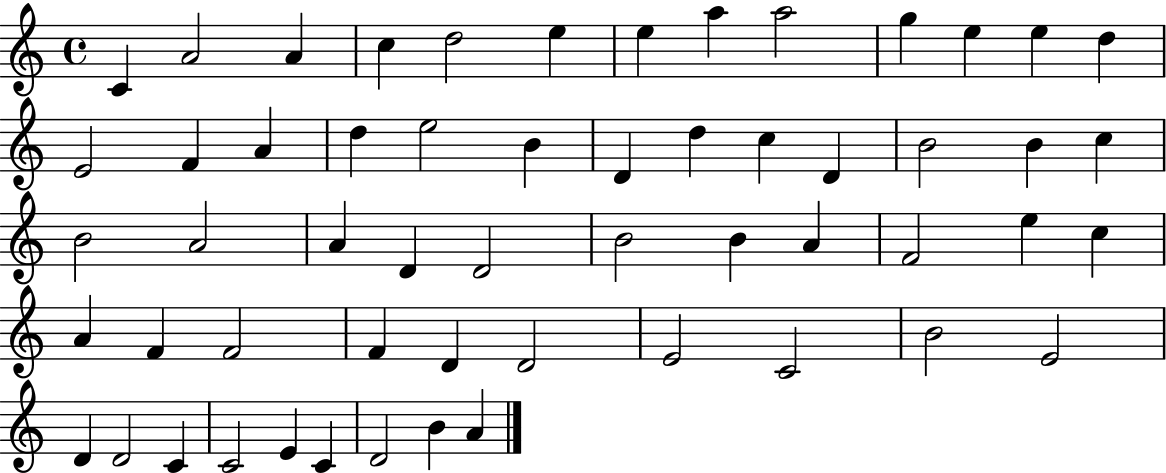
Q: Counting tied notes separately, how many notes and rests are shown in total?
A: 56